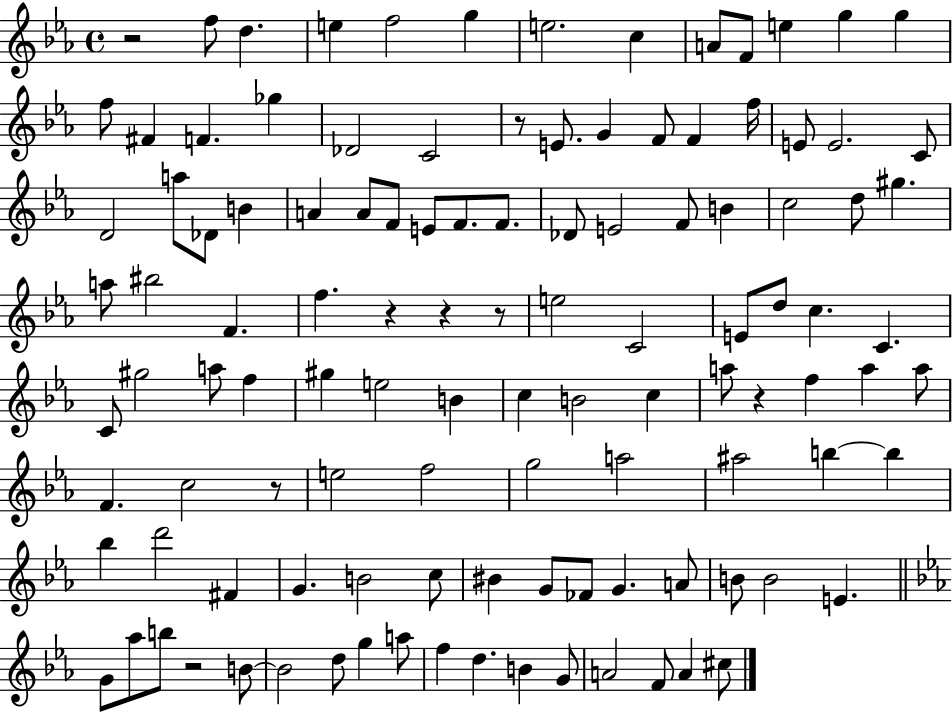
X:1
T:
M:C
L:1/8
K:Eb
z4 f d3 | =e2 f4 g2 | =e6 c2 | =A F =e2 g2 g2 |
f ^F2 =F3 _g2 | _D4 C4 | z =E3/2 G2 F F2 f/2 | =E =E6 C |
D4 =a _D =B2 | =A2 =A F =E F3/2 F3/2 | _D =E4 F =B2 | c4 d ^g3 |
=a ^b4 F3 | f3 z2 z2 z | =e4 C4 | =E d c3 C3 |
C ^g4 =a f2 | ^g2 =e4 =B2 | c2 =B4 c2 | =a z2 f2 =a2 =a |
F3 c4 z | =e4 f4 | g4 =a4 | ^a4 =b2- =b2 |
b2 d'4 ^F2 | G3 =B4 c | ^B2 G _F G3 =A | =B =B4 =E3 ||
K:Cm
G a =b z4 =B- | =B4 d g2 =a | f2 d3 =B2 G | =A4 F =A2 ^c |]